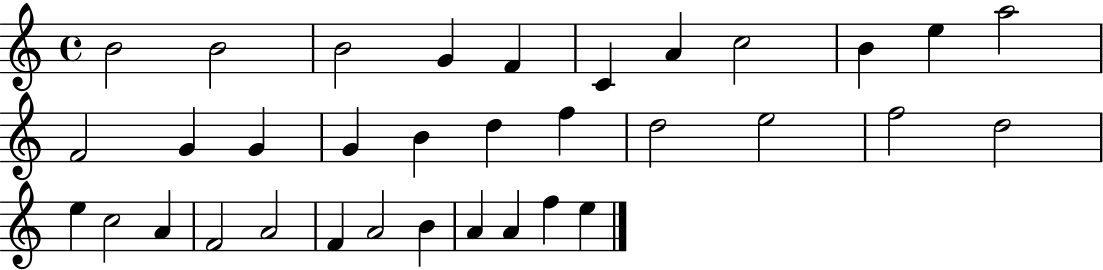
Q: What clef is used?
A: treble